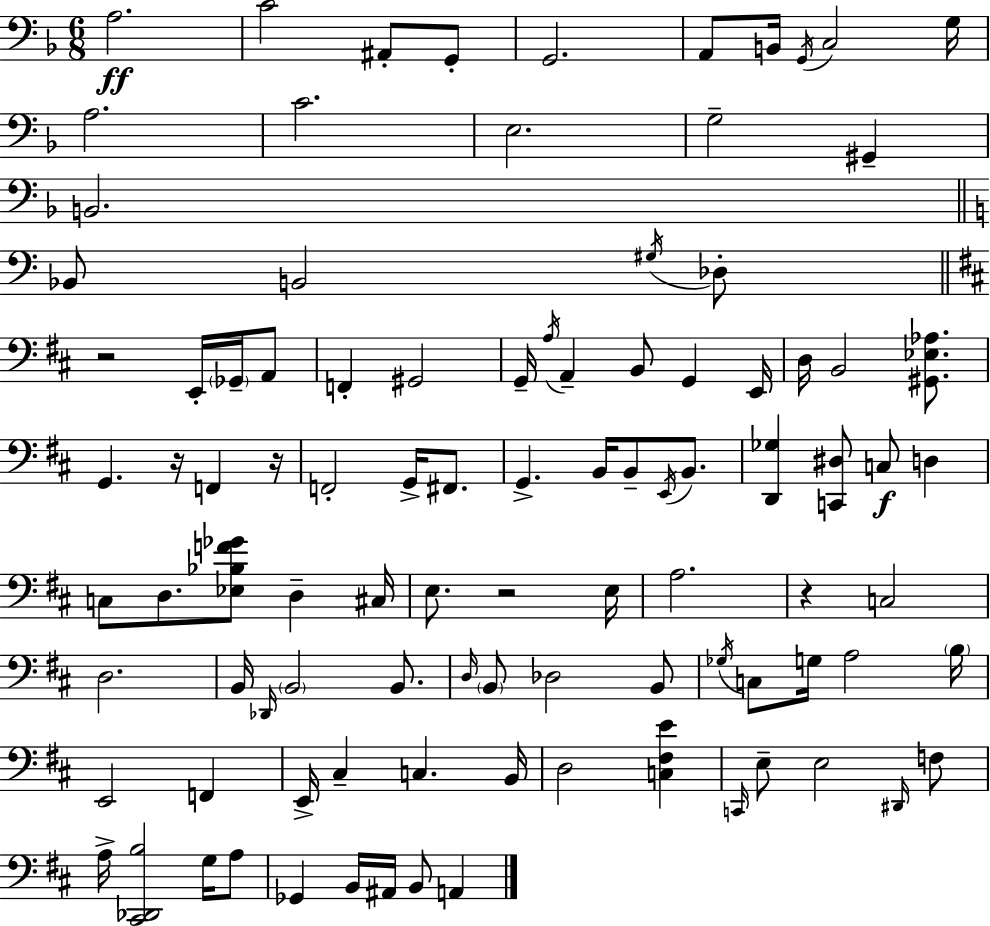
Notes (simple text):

A3/h. C4/h A#2/e G2/e G2/h. A2/e B2/s {G2/s} C3/h G3/s A3/h. C4/h. E3/h. G3/h G#2/q B2/h. Bb2/e B2/h {G#3/s} Db3/e R/h E2/s Gb2/s A2/e F2/q G#2/h G2/s {A3/s} A2/q B2/e G2/q E2/s D3/s B2/h [G#2,Eb3,Ab3]/e. G2/q. R/s F2/q R/s F2/h G2/s F#2/e. G2/q. B2/s B2/e {E2/s} B2/e. [D2,Gb3]/q [C2,D#3]/e C3/e D3/q C3/e D3/e. [Eb3,Bb3,F4,Gb4]/e D3/q C#3/s E3/e. R/h E3/s A3/h. R/q C3/h D3/h. B2/s {Db2/s} B2/h B2/e. {D3/s} B2/e Db3/h B2/e {Gb3/s} C3/e G3/s A3/h B3/s E2/h F2/q E2/s C#3/q C3/q. B2/s D3/h [C3,F#3,E4]/q {C2/s} E3/e E3/h {D#2/s} F3/e A3/s [C#2,Db2,B3]/h G3/s A3/e Gb2/q B2/s A#2/s B2/e A2/q